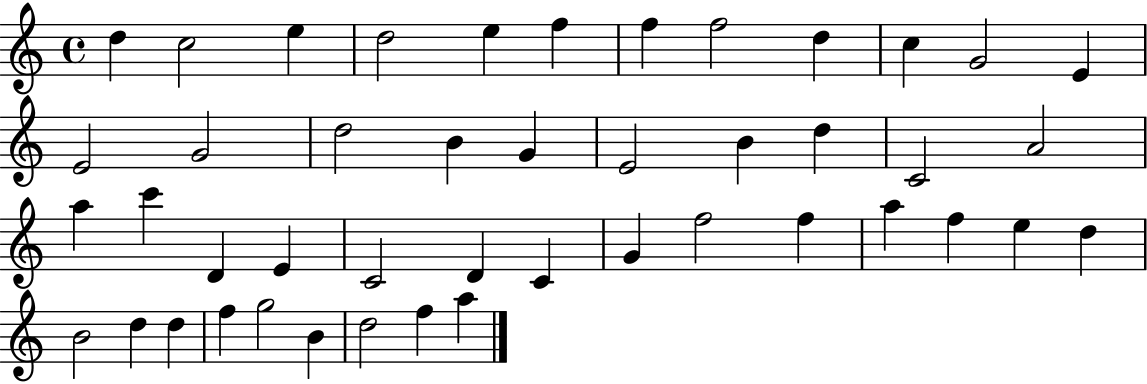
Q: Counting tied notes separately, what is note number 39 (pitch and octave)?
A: D5